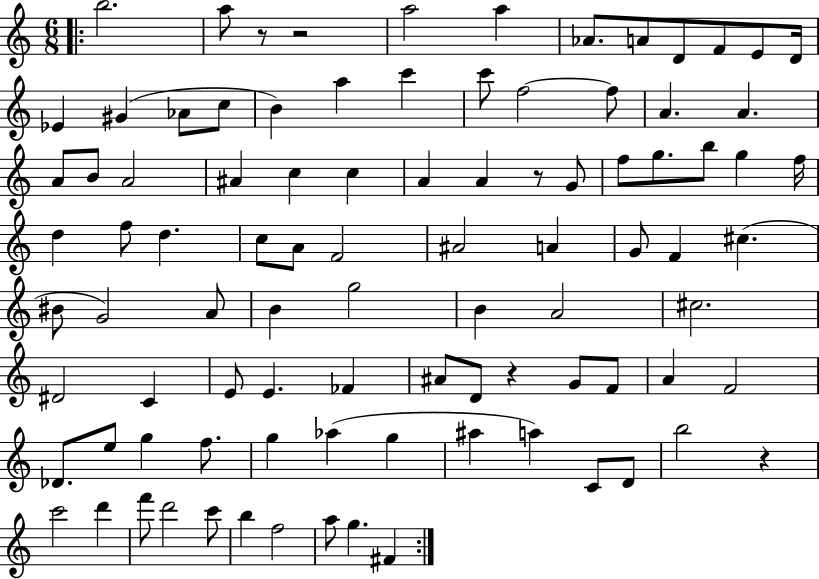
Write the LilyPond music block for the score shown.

{
  \clef treble
  \numericTimeSignature
  \time 6/8
  \key c \major
  \repeat volta 2 { \bar ".|:" b''2. | a''8 r8 r2 | a''2 a''4 | aes'8. a'8 d'8 f'8 e'8 d'16 | \break ees'4 gis'4( aes'8 c''8 | b'4) a''4 c'''4 | c'''8 f''2~ f''8 | a'4. a'4. | \break a'8 b'8 a'2 | ais'4 c''4 c''4 | a'4 a'4 r8 g'8 | f''8 g''8. b''8 g''4 f''16 | \break d''4 f''8 d''4. | c''8 a'8 f'2 | ais'2 a'4 | g'8 f'4 cis''4.( | \break bis'8 g'2) a'8 | b'4 g''2 | b'4 a'2 | cis''2. | \break dis'2 c'4 | e'8 e'4. fes'4 | ais'8 d'8 r4 g'8 f'8 | a'4 f'2 | \break des'8. e''8 g''4 f''8. | g''4 aes''4( g''4 | ais''4 a''4) c'8 d'8 | b''2 r4 | \break c'''2 d'''4 | f'''8 d'''2 c'''8 | b''4 f''2 | a''8 g''4. fis'4 | \break }
}